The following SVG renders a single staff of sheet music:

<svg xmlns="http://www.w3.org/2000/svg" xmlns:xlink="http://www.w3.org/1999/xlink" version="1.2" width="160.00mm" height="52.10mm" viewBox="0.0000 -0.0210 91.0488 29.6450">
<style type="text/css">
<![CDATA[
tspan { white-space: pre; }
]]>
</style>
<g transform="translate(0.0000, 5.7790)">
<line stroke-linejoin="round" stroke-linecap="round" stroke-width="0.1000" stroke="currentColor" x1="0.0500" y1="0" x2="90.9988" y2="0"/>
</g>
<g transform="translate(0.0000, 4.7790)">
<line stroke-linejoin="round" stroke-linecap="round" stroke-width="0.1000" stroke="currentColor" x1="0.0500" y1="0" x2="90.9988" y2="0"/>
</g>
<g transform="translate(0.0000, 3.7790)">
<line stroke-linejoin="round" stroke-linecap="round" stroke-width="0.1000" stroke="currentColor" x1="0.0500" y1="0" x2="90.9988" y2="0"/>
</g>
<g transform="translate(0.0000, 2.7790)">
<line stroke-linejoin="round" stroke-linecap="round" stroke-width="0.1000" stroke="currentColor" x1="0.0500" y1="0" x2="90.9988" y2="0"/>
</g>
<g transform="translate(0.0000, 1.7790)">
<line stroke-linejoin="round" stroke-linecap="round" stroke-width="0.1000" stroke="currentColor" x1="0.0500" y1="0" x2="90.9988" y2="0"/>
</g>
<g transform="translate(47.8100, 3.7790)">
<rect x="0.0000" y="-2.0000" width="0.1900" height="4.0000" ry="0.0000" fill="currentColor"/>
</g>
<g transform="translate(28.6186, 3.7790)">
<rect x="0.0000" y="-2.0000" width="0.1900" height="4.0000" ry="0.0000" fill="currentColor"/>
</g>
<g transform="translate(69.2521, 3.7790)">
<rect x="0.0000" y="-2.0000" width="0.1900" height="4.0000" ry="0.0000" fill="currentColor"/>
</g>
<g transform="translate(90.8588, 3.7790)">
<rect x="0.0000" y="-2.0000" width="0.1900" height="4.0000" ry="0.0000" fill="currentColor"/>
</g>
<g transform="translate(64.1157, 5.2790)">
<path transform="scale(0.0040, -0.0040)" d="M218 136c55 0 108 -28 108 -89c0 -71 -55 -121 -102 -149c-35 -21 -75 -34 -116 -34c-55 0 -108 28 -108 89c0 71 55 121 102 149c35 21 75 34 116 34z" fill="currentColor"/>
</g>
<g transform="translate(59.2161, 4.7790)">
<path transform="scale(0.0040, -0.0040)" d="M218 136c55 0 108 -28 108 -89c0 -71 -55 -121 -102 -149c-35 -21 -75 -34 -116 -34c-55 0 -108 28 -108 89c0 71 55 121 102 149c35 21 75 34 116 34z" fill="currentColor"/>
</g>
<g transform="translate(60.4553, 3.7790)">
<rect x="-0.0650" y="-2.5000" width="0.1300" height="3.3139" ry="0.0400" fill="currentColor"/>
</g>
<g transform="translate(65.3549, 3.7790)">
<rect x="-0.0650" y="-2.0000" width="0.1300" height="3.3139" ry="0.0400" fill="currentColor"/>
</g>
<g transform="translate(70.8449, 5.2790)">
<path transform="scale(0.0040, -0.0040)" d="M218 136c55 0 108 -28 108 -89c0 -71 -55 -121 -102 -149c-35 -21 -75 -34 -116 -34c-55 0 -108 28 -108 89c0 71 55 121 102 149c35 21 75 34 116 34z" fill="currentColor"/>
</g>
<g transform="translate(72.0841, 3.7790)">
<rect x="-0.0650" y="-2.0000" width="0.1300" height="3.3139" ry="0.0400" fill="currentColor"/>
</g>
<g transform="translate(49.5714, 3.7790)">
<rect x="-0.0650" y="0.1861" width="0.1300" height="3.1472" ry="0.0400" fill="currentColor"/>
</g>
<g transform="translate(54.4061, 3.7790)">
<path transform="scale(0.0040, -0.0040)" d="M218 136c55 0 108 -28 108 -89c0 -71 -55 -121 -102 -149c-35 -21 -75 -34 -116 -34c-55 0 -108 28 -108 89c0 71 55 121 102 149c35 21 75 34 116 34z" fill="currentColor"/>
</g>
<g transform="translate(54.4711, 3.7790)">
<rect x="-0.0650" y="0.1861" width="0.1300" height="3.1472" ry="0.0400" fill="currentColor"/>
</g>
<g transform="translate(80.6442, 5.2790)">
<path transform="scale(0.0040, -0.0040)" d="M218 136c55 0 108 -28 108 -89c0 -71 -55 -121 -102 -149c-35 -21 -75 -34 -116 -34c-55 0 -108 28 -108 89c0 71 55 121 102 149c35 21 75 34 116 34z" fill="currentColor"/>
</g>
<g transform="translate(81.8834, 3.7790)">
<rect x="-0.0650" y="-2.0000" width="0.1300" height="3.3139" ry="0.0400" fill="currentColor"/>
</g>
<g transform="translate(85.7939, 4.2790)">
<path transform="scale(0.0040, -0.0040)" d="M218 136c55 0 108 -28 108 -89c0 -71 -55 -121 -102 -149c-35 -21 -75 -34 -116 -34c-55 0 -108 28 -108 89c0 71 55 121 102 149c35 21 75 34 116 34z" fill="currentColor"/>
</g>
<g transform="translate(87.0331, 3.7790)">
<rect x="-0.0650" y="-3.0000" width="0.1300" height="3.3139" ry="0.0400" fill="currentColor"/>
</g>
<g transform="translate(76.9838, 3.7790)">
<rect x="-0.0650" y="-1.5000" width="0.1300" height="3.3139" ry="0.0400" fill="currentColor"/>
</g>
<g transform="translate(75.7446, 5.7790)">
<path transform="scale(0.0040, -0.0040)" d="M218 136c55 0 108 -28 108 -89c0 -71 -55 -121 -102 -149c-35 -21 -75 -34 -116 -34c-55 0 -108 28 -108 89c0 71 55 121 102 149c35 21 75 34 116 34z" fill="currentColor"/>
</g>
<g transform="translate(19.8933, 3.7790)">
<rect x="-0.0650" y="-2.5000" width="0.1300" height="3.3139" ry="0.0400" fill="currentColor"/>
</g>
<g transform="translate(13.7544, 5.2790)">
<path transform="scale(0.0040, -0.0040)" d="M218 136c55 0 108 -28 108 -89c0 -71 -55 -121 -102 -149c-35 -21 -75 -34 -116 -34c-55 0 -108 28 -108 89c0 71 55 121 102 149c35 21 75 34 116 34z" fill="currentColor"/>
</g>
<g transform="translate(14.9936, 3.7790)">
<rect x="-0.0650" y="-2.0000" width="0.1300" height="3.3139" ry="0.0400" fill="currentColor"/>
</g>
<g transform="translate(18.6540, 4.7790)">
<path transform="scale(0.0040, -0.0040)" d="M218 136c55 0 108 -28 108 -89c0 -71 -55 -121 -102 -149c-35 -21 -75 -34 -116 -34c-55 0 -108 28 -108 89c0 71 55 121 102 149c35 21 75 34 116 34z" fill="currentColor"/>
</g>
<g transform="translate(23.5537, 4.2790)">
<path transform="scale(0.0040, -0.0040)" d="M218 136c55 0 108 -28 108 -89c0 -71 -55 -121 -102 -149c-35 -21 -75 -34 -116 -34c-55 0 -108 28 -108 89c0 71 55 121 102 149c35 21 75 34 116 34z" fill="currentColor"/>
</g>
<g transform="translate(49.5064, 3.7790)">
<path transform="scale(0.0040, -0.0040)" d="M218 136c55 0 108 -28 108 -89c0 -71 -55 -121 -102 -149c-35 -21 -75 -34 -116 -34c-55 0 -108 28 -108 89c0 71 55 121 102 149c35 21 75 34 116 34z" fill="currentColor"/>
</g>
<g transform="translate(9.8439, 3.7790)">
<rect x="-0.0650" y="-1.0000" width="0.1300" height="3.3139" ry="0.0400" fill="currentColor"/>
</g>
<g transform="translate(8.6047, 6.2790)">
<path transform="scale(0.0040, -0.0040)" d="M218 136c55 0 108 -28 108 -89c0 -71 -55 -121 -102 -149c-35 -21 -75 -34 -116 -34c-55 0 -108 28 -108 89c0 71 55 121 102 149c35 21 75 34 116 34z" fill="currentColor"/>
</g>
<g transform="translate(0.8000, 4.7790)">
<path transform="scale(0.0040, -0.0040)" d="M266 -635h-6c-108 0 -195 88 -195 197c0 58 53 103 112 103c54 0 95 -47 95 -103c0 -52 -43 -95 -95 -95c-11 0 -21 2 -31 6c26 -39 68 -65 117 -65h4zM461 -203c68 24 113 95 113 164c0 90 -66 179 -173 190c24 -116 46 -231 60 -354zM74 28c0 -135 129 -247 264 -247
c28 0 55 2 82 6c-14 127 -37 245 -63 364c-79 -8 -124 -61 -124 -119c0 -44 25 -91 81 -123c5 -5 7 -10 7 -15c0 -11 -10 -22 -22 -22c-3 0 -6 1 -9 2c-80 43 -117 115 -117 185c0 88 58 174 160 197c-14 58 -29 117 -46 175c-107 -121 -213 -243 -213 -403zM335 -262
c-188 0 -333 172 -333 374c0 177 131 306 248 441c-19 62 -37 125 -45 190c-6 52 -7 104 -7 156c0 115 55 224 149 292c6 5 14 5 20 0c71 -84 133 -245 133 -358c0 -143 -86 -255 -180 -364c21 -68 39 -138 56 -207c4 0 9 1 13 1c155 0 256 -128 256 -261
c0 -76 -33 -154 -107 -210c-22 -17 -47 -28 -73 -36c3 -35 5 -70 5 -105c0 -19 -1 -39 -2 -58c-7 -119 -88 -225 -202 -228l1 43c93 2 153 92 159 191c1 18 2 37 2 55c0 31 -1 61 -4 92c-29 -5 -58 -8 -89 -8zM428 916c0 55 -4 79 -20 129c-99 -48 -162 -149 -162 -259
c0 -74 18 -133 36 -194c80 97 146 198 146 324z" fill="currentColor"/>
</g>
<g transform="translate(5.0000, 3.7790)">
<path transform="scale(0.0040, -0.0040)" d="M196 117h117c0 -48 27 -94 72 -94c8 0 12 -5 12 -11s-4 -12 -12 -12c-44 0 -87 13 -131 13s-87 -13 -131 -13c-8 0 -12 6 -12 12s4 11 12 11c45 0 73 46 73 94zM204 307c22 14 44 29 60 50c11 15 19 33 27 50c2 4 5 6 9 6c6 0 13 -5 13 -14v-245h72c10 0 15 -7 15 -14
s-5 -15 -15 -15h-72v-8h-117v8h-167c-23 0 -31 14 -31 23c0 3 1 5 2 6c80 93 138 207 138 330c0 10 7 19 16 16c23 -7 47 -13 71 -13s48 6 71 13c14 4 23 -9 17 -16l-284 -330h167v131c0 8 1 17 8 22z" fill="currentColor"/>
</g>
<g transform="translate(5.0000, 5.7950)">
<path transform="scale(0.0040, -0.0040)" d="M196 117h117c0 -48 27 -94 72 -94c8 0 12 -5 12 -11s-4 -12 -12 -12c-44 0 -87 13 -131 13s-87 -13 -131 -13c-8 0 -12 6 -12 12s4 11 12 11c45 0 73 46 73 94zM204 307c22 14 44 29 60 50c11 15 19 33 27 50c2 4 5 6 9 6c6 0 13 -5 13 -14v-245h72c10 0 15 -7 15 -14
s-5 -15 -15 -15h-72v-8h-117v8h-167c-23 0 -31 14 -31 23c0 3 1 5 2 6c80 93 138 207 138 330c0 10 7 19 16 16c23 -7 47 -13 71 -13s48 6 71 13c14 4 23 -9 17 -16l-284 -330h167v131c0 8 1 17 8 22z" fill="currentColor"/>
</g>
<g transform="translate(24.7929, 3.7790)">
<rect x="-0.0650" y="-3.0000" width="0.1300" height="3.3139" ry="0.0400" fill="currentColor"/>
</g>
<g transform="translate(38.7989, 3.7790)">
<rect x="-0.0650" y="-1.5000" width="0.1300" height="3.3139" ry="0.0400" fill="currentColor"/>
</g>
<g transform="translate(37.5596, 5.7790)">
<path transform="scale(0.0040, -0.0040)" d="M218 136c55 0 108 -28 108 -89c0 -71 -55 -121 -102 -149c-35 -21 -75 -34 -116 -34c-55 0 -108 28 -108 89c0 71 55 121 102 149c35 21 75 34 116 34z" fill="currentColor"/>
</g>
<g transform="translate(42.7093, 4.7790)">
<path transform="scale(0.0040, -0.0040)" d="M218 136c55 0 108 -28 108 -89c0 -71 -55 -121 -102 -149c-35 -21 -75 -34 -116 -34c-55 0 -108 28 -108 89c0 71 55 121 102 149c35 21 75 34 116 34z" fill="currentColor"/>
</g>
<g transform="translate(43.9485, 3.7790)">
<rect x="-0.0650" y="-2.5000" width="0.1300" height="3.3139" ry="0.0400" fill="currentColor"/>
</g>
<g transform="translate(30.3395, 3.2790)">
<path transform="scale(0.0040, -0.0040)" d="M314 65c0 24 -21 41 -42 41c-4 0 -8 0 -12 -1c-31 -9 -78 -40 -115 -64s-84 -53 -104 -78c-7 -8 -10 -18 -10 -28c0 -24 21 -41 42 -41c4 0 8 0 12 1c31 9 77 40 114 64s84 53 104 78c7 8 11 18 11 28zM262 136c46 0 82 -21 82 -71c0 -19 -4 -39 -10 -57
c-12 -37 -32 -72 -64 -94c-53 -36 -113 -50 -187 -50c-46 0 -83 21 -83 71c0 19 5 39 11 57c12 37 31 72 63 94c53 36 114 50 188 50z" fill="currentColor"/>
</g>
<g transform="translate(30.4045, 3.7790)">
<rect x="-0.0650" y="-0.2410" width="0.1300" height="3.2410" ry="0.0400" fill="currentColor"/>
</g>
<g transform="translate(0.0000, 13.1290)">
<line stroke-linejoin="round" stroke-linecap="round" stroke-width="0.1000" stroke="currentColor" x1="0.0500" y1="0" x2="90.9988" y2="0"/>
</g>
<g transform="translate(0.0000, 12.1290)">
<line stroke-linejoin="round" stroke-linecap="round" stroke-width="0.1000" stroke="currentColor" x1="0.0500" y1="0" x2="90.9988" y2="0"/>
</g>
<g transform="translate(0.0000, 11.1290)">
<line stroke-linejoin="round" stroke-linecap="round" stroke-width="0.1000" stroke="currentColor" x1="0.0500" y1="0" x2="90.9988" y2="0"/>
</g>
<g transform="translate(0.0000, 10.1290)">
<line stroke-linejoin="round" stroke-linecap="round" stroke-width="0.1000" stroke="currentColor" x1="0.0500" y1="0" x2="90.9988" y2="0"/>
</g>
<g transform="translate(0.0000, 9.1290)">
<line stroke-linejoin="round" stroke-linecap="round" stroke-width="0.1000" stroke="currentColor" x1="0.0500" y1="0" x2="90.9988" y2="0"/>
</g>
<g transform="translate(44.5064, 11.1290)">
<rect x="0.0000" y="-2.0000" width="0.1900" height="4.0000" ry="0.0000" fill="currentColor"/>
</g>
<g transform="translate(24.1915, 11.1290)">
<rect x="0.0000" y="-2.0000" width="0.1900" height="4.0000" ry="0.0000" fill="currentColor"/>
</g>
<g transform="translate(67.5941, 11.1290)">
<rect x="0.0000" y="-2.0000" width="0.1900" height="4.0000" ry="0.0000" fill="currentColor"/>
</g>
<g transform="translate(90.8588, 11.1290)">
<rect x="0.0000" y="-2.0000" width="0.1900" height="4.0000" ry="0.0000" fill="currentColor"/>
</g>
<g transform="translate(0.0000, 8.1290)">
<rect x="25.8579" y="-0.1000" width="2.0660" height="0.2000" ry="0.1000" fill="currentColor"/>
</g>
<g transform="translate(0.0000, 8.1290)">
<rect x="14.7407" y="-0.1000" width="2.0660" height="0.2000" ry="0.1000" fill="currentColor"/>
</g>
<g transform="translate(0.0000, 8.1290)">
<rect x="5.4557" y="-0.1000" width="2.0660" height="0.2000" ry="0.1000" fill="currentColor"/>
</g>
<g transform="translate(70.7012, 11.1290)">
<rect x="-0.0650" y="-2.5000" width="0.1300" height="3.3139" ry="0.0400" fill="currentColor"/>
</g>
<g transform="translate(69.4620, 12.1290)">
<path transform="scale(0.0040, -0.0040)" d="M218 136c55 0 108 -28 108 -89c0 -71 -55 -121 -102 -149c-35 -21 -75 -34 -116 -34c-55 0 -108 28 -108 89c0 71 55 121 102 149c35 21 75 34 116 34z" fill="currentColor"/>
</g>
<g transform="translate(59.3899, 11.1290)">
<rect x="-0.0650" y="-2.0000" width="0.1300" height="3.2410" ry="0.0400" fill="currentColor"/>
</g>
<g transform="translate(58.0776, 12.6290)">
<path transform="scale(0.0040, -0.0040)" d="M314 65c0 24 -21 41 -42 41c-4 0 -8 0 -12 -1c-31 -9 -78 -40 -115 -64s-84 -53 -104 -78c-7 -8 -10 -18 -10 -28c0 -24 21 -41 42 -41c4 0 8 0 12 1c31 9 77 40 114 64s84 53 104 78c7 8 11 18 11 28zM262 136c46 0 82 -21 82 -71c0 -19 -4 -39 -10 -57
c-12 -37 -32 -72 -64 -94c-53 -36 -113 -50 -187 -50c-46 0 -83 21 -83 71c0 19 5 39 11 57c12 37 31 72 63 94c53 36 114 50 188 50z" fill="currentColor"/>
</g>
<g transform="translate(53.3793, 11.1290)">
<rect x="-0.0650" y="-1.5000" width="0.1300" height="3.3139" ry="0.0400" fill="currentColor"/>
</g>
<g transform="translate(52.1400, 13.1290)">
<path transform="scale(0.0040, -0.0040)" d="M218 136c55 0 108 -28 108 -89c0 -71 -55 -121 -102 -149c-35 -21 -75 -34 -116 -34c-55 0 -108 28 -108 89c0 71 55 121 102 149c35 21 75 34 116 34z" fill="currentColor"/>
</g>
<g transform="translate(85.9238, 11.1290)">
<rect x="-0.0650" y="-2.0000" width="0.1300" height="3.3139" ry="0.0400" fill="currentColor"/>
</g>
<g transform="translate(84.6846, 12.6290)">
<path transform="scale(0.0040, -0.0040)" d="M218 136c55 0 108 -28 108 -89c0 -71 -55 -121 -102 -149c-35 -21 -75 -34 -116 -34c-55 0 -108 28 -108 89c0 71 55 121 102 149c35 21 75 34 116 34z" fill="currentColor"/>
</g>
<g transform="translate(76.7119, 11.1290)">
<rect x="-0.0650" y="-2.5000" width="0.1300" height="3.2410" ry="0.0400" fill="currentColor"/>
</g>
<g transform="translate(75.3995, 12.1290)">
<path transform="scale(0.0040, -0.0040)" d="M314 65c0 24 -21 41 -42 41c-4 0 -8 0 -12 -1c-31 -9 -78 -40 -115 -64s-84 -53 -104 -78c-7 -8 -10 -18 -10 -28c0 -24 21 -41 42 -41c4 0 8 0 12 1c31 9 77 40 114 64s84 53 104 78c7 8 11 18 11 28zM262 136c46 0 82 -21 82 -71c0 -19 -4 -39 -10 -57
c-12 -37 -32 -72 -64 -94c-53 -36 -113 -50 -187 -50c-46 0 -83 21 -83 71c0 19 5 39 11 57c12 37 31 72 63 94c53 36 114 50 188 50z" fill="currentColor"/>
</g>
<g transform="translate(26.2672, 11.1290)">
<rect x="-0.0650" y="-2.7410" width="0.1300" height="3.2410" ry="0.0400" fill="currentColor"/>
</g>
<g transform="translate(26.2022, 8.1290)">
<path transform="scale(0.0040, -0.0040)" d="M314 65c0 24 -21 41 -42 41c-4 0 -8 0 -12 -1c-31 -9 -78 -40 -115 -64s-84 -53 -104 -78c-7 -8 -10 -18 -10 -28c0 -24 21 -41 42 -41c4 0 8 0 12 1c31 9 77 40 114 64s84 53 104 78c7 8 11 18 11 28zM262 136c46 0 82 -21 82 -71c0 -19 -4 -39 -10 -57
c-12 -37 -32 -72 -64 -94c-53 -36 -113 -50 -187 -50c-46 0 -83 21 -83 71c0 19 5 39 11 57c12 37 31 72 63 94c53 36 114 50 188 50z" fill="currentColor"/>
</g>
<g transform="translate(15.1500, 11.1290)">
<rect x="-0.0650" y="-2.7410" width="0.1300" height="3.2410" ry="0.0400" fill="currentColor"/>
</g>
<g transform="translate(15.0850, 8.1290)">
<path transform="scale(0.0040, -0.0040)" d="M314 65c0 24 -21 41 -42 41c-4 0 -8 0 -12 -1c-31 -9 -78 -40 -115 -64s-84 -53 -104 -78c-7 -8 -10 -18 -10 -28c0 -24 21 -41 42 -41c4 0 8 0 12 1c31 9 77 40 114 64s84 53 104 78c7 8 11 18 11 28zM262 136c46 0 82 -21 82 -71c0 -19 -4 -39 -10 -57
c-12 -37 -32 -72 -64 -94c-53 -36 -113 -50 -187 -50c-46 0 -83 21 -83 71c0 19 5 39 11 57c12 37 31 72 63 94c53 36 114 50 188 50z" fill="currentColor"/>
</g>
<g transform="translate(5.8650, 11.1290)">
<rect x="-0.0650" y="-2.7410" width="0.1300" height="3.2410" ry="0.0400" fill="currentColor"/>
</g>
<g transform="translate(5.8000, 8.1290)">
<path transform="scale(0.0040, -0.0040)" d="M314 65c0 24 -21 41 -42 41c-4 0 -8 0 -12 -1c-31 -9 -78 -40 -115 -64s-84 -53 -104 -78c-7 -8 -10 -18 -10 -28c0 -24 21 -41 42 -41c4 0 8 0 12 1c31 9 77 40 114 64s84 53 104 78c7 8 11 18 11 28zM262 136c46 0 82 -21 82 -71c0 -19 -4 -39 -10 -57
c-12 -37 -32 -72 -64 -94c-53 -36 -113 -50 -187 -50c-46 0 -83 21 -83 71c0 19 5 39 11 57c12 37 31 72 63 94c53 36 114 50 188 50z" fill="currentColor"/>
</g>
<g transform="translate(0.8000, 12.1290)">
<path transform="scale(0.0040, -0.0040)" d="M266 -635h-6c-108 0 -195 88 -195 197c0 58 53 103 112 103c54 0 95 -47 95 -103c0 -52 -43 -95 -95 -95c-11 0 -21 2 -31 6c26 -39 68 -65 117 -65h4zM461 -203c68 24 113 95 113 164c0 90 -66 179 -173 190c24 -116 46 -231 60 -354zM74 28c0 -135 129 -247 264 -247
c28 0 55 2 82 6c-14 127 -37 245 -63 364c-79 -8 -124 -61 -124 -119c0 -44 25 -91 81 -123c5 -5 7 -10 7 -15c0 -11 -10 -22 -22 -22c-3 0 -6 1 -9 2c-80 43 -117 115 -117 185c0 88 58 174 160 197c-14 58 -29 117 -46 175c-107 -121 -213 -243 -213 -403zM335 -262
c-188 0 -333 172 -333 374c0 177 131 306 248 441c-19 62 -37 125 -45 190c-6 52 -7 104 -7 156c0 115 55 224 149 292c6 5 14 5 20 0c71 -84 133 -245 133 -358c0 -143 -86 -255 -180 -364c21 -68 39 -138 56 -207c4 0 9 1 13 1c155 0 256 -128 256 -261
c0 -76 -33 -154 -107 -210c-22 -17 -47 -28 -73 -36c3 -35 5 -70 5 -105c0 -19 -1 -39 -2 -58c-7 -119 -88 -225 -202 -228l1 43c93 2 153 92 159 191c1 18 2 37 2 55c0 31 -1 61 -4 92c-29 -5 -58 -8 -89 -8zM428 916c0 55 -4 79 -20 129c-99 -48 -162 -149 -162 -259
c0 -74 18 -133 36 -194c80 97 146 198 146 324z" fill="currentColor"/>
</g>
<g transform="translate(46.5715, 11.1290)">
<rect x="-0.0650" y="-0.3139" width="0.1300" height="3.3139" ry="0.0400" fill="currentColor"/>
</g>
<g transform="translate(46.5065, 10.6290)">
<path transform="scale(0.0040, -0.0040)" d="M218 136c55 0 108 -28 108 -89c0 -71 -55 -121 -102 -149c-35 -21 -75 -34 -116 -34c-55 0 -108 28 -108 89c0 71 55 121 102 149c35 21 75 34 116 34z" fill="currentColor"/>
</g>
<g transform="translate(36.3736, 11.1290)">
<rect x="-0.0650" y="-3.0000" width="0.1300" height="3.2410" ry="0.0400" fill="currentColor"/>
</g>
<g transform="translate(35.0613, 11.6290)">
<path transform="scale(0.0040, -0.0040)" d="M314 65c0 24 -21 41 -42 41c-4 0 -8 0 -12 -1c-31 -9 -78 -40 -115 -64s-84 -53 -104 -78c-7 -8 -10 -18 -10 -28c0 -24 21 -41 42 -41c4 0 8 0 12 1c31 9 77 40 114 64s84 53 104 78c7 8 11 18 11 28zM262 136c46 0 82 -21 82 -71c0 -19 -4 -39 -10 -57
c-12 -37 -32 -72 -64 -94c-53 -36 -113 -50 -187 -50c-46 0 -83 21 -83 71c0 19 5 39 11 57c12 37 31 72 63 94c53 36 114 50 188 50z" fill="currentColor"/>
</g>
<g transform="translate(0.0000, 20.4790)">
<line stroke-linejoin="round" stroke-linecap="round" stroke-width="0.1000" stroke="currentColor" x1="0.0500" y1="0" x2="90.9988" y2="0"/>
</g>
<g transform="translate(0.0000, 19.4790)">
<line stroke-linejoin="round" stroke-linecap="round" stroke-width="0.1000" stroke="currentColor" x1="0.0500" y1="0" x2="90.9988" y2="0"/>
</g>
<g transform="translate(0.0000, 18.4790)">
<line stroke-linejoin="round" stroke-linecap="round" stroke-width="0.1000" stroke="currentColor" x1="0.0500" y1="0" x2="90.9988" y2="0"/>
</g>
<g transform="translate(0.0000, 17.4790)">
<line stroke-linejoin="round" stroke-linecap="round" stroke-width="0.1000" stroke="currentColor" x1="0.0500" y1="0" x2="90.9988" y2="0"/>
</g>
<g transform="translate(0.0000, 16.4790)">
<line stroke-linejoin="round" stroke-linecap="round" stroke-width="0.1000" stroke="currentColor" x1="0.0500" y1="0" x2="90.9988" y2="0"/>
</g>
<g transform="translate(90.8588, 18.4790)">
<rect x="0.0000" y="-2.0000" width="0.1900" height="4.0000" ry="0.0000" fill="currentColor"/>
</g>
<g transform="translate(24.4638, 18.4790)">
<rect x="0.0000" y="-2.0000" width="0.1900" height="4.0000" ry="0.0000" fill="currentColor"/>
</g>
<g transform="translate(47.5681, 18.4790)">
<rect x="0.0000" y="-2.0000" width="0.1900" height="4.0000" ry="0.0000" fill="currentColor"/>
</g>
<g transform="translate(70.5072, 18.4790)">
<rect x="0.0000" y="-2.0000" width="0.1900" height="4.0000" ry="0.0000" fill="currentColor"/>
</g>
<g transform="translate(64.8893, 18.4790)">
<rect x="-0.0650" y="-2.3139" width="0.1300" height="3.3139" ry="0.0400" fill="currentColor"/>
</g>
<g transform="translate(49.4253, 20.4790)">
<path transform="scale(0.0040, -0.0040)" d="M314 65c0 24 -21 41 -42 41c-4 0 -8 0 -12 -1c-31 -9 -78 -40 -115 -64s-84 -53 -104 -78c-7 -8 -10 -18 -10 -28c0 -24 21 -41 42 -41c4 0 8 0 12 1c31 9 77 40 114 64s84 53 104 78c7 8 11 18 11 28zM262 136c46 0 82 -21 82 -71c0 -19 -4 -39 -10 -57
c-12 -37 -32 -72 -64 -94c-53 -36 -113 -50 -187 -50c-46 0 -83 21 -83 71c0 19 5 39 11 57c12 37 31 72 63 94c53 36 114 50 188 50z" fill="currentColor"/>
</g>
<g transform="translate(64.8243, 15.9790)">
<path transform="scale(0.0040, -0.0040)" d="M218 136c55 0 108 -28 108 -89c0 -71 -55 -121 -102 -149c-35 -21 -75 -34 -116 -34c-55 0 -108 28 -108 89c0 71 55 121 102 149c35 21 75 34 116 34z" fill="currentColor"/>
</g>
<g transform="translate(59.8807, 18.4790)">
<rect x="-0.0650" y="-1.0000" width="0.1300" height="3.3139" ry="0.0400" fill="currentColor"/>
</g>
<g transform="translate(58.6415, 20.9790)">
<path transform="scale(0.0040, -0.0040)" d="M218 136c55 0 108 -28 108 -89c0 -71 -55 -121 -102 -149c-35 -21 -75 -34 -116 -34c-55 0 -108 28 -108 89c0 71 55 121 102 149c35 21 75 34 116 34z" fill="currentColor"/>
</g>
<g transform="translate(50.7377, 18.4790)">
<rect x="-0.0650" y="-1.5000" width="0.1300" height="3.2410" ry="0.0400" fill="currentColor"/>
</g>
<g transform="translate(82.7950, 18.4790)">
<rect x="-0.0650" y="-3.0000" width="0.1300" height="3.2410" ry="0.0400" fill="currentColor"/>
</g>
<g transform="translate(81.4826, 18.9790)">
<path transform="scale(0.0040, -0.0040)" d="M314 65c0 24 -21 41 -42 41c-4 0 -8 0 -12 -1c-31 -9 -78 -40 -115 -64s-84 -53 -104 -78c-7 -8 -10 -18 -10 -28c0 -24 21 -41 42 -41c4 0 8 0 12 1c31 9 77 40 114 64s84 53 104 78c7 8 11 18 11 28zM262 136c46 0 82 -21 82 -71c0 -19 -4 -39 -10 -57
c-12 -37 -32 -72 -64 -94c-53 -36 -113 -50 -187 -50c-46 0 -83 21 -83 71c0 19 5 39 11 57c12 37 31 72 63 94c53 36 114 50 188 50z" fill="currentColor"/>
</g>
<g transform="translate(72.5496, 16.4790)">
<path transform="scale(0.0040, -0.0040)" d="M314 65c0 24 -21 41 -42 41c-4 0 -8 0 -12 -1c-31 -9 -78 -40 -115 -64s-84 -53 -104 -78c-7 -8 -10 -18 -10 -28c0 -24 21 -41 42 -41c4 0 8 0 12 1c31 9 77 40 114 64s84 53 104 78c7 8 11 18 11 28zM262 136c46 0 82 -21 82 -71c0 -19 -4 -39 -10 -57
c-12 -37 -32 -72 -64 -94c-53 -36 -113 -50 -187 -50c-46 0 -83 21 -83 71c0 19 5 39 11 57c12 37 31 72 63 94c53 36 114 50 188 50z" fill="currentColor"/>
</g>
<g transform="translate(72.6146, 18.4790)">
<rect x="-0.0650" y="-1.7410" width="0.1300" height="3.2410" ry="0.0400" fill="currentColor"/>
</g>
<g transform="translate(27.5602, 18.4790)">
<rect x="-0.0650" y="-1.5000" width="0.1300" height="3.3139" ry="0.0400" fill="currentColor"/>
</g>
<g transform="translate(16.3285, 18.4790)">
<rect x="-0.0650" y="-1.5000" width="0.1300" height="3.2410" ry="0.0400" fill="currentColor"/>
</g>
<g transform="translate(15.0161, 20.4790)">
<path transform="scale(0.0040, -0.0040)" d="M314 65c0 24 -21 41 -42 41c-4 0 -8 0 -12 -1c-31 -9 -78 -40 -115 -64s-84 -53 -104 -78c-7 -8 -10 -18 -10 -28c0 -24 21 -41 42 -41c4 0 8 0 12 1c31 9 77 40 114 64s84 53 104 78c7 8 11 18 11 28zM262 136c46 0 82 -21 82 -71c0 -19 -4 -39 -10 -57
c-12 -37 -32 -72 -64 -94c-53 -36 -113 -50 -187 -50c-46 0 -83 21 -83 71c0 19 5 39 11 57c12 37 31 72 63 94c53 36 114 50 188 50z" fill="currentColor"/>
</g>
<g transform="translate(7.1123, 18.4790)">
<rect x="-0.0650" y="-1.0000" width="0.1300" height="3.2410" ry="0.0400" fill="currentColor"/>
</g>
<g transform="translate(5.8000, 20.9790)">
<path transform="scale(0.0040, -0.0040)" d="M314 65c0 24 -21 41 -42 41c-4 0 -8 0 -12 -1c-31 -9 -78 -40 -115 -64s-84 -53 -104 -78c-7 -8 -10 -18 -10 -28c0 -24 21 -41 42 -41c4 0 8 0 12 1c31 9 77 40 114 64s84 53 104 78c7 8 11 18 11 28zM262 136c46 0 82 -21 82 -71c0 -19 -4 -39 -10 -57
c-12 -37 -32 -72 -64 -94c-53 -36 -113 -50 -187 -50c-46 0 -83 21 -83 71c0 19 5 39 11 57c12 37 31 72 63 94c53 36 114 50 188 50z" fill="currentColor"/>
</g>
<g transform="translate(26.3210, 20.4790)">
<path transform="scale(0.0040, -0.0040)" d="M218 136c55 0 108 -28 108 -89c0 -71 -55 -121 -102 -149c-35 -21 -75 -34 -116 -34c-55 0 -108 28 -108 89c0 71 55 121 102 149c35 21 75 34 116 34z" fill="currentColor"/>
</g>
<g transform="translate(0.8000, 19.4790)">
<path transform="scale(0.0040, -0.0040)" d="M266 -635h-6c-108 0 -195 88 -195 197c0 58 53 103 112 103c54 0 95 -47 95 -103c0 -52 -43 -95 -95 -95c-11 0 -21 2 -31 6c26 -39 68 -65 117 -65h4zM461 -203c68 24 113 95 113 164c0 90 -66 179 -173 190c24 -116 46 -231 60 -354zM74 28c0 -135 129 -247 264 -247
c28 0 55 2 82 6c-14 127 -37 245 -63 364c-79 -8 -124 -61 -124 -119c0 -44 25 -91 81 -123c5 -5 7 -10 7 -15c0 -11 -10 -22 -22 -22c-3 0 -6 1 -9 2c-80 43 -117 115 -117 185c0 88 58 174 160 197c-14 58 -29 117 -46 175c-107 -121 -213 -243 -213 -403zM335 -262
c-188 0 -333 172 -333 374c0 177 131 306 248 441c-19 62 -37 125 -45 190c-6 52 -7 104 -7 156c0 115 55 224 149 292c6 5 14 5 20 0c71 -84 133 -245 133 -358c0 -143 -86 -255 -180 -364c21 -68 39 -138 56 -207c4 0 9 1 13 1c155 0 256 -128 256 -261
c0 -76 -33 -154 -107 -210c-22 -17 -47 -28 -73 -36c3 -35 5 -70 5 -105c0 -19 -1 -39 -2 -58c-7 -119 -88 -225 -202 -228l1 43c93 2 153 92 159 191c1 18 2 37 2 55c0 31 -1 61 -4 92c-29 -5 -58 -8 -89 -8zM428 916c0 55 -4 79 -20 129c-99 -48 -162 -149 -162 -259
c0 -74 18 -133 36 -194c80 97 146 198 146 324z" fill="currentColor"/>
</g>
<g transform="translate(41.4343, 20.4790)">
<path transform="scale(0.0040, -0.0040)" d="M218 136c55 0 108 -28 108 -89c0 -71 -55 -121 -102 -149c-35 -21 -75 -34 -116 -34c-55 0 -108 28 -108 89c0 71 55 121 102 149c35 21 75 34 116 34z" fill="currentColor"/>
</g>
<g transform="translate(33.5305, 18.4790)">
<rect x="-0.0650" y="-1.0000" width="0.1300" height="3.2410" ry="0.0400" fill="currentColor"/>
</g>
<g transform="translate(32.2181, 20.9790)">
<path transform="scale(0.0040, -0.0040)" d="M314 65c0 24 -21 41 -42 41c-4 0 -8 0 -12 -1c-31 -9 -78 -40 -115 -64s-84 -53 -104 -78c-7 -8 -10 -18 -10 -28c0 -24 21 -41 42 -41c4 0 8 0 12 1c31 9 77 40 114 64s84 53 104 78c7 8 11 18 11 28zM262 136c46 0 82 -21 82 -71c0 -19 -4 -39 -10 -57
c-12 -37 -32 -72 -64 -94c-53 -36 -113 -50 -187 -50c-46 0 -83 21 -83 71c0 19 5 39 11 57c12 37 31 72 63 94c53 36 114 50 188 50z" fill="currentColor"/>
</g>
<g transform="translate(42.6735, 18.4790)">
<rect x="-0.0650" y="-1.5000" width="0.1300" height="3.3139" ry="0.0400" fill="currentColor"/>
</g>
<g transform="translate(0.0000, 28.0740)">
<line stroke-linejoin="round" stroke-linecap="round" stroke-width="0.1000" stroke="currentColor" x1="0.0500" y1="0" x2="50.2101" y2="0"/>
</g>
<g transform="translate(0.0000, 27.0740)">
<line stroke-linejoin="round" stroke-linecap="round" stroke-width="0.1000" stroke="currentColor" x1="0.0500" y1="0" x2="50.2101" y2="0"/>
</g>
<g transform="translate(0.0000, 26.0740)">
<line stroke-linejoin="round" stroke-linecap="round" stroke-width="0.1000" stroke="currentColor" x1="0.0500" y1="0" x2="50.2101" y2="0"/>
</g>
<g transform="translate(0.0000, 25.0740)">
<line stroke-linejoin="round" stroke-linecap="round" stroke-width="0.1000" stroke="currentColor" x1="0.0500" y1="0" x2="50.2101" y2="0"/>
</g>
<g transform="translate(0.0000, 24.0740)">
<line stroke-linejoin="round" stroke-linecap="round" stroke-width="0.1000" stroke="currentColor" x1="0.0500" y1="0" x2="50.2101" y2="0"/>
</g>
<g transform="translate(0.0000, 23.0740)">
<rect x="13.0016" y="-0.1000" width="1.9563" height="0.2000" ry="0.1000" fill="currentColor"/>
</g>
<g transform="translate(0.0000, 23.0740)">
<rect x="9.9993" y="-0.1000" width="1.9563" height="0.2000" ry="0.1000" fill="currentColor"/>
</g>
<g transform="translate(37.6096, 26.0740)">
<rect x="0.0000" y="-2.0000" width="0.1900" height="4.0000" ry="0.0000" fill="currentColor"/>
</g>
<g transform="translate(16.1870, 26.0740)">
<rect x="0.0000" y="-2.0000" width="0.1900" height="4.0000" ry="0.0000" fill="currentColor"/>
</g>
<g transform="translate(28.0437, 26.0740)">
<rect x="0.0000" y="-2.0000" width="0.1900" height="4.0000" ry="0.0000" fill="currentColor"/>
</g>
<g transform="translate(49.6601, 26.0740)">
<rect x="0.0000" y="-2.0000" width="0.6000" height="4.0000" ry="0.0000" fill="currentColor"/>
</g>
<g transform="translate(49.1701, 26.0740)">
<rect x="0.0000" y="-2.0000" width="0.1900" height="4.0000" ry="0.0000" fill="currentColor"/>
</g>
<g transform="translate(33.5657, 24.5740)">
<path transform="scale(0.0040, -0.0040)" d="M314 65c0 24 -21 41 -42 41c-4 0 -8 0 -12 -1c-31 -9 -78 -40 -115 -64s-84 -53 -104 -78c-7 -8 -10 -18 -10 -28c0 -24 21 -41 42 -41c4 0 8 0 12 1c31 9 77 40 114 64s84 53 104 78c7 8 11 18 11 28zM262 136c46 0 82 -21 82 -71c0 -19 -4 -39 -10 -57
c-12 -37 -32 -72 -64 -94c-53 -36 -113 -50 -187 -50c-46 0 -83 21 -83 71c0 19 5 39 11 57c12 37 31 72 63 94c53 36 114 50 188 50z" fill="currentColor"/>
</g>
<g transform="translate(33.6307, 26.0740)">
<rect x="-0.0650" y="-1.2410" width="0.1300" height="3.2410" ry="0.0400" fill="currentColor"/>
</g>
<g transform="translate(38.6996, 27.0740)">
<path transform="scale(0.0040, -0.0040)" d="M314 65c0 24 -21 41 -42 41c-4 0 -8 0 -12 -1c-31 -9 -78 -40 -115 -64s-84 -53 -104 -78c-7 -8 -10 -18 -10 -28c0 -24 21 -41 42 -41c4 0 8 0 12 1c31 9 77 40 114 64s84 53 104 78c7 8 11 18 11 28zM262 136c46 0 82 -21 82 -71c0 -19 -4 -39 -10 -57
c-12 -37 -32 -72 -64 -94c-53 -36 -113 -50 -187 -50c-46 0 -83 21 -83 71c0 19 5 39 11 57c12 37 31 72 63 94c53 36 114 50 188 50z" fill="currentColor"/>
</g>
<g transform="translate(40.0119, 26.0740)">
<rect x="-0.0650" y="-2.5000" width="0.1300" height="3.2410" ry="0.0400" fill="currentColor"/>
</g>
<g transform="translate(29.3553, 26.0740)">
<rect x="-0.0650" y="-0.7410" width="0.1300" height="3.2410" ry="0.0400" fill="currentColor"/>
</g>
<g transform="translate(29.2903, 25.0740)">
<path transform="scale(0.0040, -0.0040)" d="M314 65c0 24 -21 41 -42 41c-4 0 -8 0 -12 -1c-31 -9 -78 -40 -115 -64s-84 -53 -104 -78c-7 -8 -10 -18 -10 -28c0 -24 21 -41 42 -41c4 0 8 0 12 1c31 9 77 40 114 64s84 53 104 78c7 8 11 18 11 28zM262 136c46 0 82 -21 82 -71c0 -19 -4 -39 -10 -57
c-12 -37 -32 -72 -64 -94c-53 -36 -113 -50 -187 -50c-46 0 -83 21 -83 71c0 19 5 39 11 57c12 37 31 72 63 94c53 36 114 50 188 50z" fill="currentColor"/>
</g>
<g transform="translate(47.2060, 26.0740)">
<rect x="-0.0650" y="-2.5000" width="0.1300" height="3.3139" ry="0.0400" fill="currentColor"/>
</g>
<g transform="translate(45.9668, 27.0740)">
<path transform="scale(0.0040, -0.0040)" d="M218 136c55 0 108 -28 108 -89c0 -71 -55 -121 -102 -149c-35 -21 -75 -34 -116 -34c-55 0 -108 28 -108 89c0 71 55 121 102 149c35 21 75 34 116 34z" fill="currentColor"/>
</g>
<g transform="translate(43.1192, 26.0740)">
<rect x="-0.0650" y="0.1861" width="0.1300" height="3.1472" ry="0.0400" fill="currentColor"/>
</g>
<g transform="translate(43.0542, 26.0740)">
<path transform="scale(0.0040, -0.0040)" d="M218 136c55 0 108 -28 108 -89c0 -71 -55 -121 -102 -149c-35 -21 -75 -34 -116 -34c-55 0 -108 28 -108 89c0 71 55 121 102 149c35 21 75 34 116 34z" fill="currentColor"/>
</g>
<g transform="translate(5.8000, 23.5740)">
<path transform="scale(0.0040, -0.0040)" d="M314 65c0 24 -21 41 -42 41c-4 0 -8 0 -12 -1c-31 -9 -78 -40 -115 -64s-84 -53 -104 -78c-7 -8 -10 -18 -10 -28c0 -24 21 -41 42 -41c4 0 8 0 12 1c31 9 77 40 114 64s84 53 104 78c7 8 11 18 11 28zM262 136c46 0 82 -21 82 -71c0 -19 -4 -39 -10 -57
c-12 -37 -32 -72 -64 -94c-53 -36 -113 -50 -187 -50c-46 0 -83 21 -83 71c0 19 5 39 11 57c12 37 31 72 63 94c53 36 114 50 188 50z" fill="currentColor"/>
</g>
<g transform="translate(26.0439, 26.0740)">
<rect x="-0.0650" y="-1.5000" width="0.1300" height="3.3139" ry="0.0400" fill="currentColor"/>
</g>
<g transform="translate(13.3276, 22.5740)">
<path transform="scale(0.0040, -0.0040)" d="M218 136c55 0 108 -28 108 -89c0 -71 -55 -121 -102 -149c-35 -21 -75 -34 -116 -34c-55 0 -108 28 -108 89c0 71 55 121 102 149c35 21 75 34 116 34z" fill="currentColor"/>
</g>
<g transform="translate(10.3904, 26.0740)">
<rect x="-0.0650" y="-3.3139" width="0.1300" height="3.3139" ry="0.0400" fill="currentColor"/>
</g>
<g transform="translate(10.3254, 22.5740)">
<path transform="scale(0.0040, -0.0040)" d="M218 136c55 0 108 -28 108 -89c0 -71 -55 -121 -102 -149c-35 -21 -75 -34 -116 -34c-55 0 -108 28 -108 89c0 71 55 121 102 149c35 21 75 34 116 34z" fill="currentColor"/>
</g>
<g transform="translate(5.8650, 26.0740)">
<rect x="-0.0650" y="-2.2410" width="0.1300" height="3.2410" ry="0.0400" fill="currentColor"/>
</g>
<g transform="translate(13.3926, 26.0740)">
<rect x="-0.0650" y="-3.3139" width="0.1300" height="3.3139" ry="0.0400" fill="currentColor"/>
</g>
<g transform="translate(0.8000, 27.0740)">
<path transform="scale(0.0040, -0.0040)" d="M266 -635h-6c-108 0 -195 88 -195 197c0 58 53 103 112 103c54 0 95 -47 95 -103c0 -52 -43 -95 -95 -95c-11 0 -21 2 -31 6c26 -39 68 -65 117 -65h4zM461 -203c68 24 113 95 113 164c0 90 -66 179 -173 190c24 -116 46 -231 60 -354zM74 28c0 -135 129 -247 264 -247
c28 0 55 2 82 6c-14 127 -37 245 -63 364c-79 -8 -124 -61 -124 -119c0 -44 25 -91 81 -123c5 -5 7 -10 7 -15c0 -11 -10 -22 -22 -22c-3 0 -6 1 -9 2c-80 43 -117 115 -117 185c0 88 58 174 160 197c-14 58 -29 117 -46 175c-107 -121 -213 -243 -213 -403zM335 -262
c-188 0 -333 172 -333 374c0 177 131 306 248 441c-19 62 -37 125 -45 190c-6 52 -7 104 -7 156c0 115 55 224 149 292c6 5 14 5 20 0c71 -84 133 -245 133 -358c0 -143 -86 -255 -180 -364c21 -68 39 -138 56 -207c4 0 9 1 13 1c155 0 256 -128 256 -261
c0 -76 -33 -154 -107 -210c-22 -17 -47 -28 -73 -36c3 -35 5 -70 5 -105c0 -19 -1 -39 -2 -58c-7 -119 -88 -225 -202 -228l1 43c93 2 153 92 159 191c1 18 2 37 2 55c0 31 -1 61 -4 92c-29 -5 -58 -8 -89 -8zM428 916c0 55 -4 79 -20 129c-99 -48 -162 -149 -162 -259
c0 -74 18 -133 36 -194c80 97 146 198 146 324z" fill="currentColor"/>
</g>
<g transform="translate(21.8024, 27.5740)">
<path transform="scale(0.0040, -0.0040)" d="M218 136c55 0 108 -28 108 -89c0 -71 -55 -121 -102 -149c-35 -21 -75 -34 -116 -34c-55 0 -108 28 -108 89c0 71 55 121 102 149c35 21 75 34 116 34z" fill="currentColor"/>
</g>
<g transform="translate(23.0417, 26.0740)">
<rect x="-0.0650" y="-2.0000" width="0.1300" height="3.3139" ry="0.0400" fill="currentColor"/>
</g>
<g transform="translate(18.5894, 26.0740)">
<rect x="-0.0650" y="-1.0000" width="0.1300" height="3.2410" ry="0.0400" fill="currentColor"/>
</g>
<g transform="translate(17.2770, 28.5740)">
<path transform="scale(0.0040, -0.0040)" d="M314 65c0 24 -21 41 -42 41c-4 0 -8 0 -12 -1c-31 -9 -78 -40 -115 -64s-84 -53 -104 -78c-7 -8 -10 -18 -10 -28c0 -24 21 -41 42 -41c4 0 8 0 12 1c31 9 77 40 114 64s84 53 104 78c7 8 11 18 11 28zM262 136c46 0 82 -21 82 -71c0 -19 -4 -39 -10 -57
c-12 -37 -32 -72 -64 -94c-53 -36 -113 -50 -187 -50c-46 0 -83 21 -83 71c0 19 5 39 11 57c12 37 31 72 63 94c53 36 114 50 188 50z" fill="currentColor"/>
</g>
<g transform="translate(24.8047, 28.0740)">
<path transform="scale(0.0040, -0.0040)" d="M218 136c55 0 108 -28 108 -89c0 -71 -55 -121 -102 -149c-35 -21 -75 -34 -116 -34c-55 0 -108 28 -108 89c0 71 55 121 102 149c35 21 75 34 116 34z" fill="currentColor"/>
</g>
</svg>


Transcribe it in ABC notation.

X:1
T:
M:4/4
L:1/8
K:C
D2 F2 G2 A2 | c4 E2 G2 | B2 B2 G2 F2 | F2 E2 F2 A2 |
a4 a4 | a4 A4 | c2 E2 F4 | G2 G4 F2 |
D4 E4 | E2 D4 E2 | E4 D2 g2 | f4 A4 |
g4 b2 b2 | D4 F2 E2 | d4 e4 | G4 B2 G2 |]